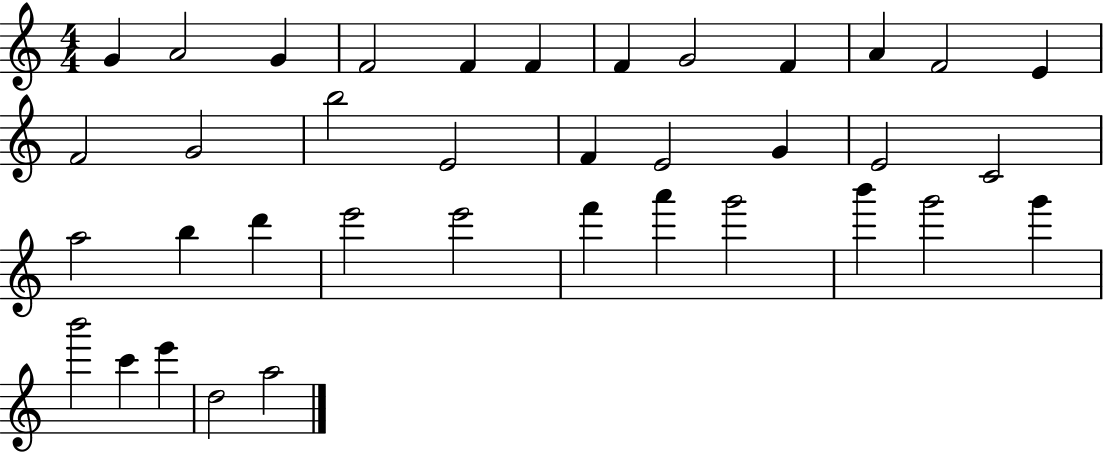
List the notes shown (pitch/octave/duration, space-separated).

G4/q A4/h G4/q F4/h F4/q F4/q F4/q G4/h F4/q A4/q F4/h E4/q F4/h G4/h B5/h E4/h F4/q E4/h G4/q E4/h C4/h A5/h B5/q D6/q E6/h E6/h F6/q A6/q G6/h B6/q G6/h G6/q B6/h C6/q E6/q D5/h A5/h